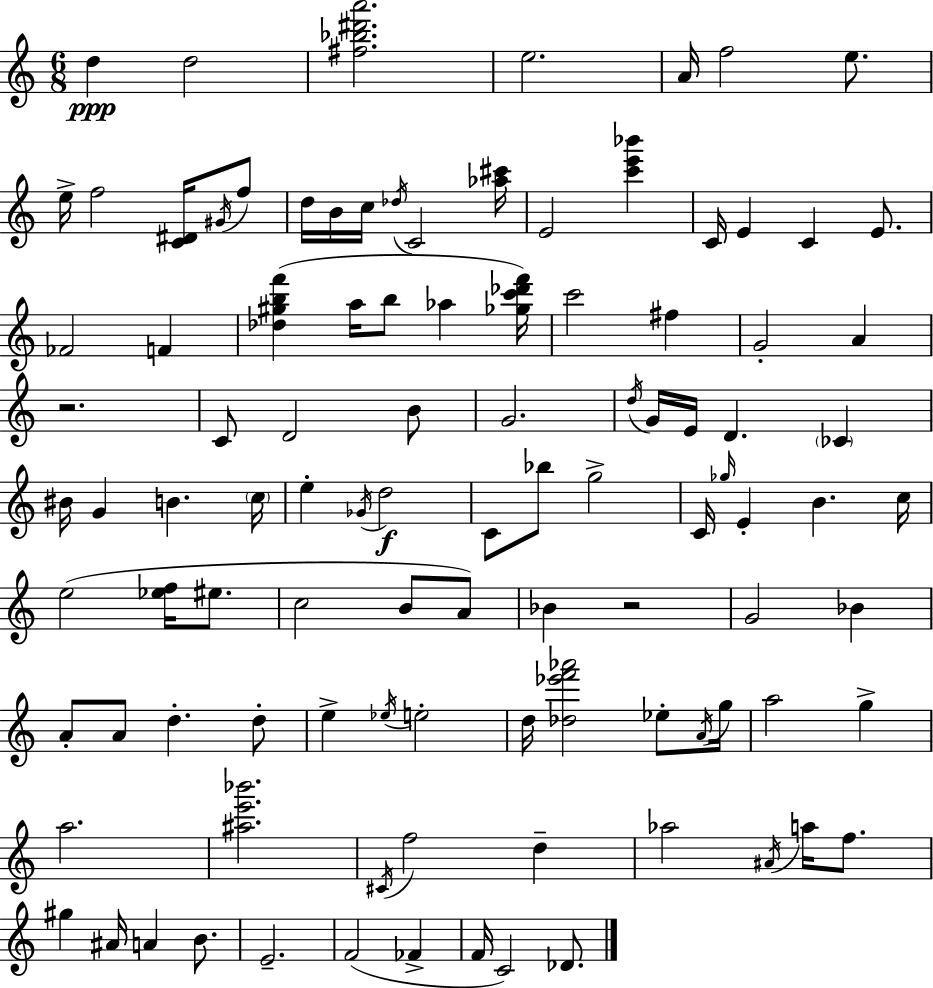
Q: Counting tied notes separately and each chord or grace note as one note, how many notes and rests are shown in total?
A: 103